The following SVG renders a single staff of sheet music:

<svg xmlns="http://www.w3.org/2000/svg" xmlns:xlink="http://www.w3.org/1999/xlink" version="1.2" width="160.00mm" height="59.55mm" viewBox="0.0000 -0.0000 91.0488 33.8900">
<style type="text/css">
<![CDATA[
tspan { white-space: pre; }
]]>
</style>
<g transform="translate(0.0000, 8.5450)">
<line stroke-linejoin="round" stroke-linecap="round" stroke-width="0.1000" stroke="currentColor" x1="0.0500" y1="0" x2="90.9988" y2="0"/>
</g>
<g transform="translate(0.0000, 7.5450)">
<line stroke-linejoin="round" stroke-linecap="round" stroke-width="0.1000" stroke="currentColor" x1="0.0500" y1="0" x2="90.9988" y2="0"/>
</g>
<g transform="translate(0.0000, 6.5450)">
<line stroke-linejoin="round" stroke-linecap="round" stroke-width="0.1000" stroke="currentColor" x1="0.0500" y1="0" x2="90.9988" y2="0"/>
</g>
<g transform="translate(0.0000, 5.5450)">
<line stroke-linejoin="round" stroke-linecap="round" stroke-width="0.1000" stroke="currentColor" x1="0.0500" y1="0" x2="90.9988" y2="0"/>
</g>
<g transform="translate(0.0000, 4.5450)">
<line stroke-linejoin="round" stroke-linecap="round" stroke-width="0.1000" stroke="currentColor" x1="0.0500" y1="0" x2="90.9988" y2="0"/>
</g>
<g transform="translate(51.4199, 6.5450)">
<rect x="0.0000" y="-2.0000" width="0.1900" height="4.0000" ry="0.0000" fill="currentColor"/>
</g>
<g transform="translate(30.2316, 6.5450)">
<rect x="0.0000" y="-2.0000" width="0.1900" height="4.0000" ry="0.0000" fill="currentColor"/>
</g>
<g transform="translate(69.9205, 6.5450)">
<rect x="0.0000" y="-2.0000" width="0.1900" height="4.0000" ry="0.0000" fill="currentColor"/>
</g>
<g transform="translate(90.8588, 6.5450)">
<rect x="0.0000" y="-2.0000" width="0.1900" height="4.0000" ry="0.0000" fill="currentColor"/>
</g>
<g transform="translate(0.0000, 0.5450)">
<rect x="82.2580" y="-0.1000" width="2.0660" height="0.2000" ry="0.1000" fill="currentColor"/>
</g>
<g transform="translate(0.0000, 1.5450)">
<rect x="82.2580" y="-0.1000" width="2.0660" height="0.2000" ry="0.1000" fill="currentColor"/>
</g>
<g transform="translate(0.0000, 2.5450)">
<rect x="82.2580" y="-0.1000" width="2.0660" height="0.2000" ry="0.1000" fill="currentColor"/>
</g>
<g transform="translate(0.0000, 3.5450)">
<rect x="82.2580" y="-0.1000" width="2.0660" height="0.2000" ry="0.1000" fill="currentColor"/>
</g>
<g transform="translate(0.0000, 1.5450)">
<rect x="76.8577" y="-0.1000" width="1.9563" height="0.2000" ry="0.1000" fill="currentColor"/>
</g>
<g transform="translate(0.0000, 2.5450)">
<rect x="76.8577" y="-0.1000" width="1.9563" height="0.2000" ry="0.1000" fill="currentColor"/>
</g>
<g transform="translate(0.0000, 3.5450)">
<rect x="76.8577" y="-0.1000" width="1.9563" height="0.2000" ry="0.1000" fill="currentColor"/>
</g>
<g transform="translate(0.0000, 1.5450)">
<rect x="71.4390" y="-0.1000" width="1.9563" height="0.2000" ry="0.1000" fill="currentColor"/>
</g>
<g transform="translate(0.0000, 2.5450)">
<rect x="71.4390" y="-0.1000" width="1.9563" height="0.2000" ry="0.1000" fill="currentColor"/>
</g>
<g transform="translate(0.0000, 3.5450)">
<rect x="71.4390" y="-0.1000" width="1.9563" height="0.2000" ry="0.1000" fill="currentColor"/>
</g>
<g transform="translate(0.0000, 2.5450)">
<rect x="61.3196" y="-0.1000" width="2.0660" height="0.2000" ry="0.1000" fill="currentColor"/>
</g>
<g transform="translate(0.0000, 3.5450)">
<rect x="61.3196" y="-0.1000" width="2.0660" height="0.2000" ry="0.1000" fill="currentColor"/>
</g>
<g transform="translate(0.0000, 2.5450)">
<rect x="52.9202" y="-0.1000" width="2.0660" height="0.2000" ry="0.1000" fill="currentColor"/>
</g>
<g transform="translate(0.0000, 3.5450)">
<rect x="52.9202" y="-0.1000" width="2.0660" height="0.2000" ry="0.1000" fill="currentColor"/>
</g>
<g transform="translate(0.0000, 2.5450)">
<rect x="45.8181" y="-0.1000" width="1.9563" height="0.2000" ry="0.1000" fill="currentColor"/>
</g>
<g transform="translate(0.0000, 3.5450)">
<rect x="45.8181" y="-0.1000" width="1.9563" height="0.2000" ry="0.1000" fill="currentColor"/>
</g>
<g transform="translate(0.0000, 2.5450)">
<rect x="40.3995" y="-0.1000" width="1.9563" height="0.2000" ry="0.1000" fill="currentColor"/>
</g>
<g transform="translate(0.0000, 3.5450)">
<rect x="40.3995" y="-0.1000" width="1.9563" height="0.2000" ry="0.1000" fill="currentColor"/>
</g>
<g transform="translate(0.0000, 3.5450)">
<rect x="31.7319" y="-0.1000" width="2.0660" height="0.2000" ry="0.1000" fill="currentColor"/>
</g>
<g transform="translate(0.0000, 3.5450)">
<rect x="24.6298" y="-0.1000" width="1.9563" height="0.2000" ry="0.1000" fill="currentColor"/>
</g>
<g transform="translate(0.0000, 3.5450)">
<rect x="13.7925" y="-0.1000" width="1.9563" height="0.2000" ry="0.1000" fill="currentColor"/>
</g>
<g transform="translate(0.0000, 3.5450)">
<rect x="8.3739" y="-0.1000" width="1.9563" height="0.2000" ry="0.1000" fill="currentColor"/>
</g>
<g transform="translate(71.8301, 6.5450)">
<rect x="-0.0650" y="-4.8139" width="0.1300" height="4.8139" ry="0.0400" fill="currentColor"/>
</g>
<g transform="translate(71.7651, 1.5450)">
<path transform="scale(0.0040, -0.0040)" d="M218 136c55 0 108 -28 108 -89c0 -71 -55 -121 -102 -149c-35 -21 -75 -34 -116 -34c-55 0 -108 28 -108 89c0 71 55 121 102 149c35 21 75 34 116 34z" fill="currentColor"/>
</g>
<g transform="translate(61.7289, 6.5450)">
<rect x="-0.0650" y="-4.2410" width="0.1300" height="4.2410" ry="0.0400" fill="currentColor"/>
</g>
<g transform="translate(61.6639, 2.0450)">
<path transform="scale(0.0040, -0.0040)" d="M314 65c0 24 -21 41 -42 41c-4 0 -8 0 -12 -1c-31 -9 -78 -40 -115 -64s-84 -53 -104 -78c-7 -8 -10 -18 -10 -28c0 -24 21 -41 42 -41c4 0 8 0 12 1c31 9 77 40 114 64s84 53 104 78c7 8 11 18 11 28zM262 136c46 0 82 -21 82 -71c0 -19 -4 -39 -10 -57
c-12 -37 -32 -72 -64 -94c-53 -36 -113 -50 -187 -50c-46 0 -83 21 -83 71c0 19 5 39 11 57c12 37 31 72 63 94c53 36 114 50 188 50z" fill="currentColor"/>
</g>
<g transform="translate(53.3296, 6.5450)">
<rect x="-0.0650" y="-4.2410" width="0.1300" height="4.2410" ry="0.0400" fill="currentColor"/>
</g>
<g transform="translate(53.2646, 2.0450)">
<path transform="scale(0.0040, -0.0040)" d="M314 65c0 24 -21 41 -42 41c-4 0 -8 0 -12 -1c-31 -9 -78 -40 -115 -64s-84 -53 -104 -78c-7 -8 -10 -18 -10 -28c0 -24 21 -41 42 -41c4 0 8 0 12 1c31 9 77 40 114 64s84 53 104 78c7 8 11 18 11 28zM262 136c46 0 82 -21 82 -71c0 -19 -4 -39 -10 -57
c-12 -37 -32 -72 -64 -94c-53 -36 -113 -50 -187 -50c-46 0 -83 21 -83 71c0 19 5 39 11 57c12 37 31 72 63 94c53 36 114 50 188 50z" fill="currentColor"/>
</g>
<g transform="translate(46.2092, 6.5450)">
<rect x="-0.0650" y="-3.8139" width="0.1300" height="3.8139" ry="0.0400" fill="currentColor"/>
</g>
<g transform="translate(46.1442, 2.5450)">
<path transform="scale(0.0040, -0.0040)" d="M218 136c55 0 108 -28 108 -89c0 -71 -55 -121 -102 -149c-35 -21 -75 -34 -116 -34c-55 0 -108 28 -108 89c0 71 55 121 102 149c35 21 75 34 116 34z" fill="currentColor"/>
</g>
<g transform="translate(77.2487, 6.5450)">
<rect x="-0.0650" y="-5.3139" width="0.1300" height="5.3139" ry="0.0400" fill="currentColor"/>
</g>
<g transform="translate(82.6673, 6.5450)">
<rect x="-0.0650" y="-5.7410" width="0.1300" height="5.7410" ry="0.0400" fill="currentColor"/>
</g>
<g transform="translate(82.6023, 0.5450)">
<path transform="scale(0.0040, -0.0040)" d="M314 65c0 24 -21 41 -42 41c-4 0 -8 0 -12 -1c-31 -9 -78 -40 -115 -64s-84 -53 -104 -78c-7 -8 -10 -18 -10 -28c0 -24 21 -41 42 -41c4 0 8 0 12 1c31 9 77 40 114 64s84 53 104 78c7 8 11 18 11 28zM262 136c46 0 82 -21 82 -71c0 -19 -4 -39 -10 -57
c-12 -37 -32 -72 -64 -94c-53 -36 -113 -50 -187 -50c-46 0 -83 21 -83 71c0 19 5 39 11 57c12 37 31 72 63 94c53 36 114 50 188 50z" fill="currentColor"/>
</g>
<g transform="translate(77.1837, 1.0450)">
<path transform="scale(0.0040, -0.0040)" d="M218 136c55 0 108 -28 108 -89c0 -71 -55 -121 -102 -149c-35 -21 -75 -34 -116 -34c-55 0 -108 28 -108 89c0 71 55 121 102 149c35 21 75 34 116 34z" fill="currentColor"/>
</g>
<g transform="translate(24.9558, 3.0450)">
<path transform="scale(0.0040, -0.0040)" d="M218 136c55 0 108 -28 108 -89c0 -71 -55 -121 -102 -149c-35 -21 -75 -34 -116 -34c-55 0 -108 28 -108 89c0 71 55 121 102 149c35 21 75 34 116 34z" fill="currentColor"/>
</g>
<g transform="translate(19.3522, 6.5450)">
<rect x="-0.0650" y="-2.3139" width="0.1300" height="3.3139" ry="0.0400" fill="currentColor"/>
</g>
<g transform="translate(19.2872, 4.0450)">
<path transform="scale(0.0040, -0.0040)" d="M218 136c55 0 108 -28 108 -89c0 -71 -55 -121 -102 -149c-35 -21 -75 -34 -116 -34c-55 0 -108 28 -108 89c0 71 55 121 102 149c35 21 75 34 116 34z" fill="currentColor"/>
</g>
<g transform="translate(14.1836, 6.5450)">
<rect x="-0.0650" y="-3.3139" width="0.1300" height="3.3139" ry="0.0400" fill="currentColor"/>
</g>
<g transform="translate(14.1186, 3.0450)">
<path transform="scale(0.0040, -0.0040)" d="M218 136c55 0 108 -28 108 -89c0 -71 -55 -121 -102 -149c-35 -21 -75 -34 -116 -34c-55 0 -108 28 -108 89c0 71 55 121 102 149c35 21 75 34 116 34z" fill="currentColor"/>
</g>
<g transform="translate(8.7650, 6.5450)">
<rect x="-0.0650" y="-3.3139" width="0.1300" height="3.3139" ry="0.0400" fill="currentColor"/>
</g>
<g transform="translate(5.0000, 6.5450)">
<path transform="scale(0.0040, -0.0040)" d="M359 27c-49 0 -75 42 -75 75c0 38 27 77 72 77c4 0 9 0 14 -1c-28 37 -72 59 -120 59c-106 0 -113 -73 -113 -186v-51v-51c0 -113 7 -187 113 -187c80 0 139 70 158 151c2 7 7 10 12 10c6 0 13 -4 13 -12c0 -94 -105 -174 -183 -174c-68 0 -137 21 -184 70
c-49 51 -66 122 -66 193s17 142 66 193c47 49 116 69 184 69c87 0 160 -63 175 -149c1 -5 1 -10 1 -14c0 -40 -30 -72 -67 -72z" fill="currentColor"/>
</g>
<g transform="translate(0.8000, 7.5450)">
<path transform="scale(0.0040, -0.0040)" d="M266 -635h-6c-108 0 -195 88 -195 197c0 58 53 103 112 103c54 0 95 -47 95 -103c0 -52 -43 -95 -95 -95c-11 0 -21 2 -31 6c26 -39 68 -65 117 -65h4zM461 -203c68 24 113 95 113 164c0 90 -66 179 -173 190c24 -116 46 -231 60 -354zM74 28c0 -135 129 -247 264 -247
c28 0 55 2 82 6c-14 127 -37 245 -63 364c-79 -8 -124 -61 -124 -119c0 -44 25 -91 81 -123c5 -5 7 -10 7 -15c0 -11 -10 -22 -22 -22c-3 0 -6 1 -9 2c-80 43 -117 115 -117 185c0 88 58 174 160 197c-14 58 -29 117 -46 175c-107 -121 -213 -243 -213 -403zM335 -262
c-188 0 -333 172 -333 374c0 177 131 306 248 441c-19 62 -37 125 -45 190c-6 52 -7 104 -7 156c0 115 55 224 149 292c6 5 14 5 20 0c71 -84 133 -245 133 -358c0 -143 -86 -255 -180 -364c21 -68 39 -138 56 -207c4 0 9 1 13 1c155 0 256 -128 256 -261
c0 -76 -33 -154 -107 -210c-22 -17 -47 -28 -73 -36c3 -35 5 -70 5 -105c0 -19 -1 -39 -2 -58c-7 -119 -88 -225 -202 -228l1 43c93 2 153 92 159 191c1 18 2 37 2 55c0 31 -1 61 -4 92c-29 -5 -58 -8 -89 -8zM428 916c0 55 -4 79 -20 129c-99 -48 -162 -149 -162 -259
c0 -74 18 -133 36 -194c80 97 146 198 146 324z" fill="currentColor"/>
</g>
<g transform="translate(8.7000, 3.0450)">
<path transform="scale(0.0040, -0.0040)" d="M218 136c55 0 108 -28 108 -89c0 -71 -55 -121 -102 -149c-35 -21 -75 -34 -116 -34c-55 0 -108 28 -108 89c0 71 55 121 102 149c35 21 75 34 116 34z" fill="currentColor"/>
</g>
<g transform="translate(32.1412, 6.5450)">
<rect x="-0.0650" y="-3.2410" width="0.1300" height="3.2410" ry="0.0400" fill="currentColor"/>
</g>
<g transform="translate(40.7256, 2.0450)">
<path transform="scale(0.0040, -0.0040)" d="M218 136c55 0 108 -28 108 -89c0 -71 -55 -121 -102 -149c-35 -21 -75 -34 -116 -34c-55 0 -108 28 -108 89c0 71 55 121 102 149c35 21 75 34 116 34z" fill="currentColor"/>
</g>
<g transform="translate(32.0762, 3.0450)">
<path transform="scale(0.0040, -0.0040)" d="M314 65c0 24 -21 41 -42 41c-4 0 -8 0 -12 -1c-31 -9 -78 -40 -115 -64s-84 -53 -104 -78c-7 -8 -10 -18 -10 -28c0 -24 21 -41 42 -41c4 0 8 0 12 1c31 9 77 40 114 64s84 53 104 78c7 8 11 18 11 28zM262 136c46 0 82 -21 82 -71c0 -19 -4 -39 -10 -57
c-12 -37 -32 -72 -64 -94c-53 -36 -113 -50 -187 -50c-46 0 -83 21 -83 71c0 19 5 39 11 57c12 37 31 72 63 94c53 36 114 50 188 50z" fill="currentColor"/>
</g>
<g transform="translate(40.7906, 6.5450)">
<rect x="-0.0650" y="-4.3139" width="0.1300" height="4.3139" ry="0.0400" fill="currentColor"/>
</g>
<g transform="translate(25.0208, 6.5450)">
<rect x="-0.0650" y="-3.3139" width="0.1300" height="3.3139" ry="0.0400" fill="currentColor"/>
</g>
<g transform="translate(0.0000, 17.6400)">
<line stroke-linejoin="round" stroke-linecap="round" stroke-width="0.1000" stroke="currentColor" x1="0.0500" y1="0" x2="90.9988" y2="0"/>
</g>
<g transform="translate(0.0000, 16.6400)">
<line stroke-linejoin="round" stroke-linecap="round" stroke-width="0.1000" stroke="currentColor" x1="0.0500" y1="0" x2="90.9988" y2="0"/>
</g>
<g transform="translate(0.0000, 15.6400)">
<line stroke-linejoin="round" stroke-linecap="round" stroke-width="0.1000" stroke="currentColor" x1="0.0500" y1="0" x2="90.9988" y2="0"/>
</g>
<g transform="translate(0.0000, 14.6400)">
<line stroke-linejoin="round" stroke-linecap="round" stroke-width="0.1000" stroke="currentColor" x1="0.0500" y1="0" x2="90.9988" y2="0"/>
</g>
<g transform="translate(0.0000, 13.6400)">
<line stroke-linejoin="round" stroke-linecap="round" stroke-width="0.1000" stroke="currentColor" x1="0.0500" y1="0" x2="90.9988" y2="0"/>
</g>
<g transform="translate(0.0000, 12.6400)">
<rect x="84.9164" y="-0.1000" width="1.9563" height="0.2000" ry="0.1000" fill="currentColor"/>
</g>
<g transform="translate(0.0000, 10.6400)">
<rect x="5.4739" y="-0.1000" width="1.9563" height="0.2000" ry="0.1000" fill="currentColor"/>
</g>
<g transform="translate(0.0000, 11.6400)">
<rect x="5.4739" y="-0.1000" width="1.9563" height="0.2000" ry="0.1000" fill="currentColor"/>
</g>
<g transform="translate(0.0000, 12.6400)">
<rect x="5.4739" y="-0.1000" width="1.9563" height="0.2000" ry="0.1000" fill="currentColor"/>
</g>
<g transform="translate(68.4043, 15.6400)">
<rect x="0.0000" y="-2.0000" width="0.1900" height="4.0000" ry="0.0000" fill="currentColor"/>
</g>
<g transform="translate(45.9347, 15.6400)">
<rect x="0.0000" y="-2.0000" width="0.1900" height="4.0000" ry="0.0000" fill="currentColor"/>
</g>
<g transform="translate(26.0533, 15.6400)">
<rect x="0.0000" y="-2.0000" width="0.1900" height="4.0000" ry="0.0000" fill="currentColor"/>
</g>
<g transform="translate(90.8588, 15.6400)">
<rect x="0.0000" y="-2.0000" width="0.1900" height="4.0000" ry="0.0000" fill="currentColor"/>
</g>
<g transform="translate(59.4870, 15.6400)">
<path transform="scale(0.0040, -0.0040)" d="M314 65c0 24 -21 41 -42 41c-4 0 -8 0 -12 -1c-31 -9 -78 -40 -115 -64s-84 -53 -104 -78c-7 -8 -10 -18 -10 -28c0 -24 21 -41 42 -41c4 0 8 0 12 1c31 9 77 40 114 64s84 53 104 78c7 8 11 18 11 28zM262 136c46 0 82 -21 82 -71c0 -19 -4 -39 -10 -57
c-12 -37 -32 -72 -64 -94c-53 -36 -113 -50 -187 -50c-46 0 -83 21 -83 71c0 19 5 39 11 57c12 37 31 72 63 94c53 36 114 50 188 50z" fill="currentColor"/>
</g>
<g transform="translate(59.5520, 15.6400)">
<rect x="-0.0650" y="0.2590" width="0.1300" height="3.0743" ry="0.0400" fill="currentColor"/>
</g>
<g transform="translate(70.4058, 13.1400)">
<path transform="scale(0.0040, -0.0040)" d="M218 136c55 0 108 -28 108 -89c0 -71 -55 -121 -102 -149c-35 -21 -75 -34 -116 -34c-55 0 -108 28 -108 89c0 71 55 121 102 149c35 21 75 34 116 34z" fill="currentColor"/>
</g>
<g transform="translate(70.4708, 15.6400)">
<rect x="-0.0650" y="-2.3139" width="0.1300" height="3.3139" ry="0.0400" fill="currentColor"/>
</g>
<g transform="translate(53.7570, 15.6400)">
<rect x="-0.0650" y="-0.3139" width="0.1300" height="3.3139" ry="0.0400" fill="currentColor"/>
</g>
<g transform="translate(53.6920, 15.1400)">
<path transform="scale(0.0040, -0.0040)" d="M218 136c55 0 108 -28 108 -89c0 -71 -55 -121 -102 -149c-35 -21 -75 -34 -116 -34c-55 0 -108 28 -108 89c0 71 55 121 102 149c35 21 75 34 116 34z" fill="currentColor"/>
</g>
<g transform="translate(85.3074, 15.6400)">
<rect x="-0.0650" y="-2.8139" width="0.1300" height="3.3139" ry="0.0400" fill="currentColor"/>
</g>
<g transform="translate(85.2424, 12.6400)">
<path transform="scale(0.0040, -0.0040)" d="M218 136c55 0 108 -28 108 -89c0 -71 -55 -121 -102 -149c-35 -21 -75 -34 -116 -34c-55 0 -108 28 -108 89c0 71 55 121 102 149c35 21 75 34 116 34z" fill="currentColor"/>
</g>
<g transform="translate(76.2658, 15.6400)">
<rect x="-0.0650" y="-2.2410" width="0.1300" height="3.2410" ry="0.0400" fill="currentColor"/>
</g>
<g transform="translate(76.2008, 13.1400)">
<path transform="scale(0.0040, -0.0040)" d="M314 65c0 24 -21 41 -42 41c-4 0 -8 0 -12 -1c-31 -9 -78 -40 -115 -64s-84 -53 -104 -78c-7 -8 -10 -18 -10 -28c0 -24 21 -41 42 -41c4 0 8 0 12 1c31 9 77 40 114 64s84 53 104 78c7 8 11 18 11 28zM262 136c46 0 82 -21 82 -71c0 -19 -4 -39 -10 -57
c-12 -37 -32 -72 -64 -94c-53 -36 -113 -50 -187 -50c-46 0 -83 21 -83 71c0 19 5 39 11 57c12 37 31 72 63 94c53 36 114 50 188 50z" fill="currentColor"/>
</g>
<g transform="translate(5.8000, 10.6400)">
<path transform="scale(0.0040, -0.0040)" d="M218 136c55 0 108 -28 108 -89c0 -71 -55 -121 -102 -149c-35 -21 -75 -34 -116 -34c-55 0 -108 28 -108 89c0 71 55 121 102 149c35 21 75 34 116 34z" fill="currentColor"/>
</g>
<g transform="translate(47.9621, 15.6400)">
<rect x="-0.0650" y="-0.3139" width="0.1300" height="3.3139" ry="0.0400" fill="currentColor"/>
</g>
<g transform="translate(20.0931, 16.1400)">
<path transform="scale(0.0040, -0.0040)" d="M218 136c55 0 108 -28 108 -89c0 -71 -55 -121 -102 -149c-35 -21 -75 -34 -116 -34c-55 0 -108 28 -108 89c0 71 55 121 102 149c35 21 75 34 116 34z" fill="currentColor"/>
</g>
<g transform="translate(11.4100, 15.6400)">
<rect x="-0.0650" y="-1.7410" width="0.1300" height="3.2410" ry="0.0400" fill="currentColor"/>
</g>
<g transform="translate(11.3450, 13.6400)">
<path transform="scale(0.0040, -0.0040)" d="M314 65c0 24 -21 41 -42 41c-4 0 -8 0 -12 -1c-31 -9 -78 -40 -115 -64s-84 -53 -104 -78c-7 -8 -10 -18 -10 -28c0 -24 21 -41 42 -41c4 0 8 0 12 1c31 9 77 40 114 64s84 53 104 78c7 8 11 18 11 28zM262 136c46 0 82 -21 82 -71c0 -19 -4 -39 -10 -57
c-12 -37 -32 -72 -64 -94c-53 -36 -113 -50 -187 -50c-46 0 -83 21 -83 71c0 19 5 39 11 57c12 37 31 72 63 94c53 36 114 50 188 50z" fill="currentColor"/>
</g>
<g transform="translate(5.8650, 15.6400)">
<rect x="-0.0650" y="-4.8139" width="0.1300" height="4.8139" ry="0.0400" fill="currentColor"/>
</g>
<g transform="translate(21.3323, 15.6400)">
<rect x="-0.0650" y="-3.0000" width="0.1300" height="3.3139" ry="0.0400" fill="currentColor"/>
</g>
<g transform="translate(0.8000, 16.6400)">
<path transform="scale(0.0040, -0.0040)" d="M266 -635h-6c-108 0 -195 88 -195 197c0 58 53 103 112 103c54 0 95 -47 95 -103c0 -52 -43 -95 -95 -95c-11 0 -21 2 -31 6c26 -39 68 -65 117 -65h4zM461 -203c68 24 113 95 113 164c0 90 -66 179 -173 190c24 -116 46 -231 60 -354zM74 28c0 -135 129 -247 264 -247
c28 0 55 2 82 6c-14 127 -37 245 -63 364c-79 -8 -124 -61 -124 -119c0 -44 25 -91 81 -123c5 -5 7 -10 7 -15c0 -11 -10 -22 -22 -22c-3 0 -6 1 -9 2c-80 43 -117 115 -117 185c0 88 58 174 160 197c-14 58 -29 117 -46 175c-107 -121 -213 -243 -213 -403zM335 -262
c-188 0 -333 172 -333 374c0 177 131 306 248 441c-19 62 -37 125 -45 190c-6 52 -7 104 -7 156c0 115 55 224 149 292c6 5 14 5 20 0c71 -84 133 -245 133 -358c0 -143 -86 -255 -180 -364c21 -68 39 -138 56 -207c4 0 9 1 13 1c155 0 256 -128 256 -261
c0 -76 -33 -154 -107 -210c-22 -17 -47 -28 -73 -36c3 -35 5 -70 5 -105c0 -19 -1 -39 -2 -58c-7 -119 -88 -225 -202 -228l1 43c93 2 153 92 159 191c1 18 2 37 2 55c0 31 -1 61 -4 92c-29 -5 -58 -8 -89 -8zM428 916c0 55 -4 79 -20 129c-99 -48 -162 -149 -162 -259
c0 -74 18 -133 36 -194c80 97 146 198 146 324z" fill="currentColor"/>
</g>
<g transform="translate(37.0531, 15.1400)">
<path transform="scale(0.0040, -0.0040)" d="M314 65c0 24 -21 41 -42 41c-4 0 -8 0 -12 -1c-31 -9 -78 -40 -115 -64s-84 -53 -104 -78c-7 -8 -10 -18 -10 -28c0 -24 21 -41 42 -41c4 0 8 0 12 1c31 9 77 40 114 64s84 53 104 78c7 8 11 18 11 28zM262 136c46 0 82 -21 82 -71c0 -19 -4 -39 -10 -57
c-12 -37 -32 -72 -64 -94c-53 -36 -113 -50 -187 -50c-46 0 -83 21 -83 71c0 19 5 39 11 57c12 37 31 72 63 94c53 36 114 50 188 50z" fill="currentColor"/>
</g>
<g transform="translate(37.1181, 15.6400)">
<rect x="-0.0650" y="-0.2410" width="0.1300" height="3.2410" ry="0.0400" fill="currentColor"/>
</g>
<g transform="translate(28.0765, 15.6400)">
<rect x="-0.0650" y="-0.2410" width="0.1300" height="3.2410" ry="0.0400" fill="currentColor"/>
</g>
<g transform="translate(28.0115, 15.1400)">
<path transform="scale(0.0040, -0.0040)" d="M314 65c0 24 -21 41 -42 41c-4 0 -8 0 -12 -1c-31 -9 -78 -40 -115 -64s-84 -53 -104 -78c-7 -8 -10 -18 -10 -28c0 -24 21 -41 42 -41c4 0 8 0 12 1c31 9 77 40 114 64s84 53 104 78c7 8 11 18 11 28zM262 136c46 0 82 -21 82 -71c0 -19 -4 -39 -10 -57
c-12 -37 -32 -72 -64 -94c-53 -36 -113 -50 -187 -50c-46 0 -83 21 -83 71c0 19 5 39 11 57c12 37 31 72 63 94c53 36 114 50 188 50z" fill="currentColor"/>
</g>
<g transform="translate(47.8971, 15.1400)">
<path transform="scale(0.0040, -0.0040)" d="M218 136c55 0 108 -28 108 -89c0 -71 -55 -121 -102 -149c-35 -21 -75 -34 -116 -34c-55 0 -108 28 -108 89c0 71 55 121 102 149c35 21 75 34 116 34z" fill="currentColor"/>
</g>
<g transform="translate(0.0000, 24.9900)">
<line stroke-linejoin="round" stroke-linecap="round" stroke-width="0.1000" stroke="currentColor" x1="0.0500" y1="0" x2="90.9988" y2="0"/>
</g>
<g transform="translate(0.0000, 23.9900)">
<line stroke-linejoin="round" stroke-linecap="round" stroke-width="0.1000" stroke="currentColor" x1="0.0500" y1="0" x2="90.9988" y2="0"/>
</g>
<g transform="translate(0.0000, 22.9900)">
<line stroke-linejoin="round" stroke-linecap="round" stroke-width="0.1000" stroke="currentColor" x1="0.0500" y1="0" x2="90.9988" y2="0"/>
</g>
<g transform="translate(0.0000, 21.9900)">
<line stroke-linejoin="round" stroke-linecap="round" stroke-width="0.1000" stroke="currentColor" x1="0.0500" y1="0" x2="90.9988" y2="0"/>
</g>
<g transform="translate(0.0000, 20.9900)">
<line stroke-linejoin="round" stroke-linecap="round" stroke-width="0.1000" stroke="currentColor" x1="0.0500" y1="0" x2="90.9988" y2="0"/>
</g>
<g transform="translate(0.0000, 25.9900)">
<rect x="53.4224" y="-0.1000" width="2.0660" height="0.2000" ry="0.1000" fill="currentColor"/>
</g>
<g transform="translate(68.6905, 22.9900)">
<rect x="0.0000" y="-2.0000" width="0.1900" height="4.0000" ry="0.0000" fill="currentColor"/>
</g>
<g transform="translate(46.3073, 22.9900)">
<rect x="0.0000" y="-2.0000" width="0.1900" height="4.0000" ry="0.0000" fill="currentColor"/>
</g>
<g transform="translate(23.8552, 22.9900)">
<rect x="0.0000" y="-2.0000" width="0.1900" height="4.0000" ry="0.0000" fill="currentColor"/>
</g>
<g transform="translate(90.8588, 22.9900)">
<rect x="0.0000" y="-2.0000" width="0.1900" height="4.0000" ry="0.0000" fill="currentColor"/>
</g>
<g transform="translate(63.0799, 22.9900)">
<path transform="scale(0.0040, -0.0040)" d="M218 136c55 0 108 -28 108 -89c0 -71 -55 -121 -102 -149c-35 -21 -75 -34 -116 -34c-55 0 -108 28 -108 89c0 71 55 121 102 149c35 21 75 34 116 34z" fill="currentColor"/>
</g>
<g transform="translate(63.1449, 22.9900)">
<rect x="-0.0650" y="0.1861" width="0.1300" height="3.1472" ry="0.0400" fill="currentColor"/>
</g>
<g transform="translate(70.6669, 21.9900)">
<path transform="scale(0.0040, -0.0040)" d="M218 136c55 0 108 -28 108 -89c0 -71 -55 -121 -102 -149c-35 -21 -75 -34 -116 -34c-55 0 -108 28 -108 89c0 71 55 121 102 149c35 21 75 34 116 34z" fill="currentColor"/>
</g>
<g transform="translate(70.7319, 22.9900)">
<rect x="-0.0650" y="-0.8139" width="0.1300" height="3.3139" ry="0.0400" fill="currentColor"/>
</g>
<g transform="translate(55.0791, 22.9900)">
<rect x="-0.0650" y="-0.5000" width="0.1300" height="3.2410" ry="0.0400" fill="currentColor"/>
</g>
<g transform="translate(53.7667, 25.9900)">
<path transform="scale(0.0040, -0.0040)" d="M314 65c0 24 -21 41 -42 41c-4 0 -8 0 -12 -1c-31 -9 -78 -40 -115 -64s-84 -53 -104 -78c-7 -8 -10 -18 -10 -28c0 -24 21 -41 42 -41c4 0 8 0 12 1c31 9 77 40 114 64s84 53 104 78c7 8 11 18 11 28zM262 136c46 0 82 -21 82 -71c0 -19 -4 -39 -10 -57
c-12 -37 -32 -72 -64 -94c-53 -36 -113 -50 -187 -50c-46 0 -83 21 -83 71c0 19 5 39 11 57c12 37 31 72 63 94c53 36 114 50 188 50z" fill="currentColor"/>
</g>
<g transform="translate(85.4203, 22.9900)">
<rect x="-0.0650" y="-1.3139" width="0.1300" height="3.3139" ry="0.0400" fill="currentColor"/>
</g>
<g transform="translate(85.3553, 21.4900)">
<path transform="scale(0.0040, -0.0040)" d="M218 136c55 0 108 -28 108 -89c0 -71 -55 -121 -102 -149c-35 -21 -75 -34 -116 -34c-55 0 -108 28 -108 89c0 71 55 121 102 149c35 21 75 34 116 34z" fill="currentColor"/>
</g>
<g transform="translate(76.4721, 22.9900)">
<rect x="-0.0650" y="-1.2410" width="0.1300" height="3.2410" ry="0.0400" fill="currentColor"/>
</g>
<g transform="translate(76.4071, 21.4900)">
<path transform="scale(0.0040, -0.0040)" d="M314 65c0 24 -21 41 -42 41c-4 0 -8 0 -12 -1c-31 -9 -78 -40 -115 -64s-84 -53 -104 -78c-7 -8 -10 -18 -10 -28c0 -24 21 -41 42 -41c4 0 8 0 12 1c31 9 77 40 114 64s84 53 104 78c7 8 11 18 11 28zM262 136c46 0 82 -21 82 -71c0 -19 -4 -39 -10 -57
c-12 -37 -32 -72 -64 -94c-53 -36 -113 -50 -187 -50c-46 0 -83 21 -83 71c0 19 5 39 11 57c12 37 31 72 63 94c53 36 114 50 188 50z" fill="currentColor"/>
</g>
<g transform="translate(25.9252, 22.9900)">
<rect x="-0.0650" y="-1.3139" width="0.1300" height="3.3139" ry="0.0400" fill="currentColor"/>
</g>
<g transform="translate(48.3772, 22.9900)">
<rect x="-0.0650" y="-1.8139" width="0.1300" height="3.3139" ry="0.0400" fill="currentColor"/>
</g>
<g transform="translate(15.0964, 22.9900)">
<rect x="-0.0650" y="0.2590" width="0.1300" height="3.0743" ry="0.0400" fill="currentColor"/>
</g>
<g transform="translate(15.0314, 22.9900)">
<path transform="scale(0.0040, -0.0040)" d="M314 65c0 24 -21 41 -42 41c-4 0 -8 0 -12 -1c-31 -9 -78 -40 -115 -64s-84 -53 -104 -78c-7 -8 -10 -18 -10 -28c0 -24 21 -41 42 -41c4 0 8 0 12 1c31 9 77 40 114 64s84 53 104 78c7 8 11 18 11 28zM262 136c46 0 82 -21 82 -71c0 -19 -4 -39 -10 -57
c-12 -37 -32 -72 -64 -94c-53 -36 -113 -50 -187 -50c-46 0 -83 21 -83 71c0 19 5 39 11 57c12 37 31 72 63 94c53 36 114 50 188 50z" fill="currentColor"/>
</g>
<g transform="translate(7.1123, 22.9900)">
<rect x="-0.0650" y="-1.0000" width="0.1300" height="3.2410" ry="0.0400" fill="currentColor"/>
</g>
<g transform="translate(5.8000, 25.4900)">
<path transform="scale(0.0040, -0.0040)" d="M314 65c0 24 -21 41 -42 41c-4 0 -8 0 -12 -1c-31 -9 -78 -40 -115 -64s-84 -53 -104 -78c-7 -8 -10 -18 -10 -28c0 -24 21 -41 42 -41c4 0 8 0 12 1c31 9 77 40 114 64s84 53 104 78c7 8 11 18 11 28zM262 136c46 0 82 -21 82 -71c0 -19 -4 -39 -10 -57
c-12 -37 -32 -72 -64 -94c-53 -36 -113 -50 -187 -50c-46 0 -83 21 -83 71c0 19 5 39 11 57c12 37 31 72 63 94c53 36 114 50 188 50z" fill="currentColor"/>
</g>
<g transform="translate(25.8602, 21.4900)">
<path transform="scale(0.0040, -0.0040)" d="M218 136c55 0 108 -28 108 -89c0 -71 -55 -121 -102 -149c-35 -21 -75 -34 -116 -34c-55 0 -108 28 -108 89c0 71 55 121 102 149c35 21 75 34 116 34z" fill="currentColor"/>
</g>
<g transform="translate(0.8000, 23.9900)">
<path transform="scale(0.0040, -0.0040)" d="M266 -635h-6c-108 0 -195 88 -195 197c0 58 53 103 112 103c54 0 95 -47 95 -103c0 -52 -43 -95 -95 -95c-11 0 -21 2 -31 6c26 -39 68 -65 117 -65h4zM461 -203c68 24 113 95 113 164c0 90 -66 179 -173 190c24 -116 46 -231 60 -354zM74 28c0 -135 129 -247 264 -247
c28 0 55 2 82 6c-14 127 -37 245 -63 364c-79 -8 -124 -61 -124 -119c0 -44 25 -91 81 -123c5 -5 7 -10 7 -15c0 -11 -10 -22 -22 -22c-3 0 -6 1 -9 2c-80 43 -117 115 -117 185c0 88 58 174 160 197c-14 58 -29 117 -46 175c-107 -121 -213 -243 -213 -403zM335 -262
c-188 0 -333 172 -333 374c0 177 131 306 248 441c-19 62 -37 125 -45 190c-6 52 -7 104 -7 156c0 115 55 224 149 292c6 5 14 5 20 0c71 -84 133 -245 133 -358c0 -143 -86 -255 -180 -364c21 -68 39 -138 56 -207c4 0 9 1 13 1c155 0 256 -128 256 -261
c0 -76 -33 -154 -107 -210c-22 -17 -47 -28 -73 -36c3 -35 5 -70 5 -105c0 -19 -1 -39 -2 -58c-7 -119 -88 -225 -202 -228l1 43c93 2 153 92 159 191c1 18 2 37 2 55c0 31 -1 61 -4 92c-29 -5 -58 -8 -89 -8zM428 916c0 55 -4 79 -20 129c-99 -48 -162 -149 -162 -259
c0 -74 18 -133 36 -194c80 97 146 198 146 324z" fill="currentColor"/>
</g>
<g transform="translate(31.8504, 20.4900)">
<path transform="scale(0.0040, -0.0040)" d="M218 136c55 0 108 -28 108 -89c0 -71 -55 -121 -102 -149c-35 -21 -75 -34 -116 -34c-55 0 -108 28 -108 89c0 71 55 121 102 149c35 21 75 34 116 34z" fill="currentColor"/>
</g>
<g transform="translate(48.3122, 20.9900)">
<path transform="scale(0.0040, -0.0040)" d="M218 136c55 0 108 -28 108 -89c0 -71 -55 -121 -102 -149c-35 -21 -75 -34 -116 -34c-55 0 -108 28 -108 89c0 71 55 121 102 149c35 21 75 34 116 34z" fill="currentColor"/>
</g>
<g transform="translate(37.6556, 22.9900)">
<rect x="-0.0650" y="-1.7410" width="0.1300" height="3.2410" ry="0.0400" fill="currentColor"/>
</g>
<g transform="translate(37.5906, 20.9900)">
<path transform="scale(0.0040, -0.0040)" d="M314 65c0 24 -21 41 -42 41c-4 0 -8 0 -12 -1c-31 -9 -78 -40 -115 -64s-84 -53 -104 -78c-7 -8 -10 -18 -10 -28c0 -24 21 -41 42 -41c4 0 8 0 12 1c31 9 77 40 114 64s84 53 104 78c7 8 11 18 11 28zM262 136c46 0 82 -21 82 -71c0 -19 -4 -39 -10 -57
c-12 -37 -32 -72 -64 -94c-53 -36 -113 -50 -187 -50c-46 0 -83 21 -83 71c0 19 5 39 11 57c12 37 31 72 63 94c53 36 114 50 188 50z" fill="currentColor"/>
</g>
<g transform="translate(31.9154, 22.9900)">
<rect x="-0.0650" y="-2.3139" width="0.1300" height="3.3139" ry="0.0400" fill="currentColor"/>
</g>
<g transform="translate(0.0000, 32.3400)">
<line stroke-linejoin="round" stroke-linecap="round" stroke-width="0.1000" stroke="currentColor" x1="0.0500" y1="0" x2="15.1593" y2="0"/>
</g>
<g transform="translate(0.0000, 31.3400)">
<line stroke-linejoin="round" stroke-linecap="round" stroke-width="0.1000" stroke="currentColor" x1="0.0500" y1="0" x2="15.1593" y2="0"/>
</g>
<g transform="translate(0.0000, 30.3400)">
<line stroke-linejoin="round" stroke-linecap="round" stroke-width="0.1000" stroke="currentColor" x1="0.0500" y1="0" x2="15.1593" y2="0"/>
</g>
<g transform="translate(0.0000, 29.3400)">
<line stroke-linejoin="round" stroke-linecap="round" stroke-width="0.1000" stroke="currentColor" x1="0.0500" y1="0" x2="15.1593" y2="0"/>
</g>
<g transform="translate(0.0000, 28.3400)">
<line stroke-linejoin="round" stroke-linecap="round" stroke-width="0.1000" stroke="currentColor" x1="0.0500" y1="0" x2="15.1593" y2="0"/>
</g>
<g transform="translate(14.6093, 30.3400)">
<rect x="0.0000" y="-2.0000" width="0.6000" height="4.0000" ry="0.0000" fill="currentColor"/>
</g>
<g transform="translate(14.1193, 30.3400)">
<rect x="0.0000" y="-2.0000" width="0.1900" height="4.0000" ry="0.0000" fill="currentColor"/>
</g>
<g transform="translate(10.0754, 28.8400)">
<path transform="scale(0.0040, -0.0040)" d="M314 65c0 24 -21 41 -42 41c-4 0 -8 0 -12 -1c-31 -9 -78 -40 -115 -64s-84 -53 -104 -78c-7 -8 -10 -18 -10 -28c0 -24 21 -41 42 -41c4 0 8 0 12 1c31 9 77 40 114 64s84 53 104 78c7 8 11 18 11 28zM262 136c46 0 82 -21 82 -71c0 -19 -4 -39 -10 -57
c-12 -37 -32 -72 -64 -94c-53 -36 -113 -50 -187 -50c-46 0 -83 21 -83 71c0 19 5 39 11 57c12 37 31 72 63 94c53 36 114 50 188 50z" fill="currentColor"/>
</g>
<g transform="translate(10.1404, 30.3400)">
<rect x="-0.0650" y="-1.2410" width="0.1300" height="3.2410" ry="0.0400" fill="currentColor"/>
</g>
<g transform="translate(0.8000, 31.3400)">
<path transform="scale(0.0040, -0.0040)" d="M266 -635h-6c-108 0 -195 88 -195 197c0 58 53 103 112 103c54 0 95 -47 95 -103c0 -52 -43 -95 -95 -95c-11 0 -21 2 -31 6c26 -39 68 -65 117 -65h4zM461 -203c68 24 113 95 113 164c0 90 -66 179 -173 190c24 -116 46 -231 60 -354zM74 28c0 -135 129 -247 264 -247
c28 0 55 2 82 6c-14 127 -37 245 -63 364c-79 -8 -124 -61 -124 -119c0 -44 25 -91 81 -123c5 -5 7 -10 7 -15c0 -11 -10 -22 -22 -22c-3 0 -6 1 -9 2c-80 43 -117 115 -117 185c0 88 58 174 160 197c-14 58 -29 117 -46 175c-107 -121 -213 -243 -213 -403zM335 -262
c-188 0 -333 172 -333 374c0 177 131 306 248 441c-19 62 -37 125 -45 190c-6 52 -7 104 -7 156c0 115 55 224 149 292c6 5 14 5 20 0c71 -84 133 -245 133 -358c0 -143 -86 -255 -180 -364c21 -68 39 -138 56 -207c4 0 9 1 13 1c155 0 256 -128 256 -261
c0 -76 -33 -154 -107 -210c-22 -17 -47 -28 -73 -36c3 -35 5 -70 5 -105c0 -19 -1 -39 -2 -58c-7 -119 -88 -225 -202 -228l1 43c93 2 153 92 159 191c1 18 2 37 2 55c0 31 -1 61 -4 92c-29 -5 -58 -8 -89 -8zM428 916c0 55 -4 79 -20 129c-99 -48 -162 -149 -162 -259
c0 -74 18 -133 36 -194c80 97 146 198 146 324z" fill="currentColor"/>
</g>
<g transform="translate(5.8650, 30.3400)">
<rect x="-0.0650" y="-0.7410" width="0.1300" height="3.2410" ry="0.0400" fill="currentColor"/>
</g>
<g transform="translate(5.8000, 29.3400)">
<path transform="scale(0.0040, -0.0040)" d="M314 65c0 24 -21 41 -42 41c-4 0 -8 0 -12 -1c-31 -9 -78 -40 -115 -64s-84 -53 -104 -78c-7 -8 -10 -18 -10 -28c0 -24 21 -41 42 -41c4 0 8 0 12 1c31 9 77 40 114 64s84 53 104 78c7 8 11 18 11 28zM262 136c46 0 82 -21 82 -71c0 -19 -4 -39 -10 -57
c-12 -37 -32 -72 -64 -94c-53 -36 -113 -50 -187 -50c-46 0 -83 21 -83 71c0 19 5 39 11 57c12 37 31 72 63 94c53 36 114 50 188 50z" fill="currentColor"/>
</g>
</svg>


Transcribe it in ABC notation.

X:1
T:
M:C
L:1/8
K:C
b2 b2 g2 b2 | b4 d'2 c'2 | d'4 d'4 | e'2 f'2 g'4 |
e'2 f4 A2 | c4 c4 | c2 c2 B4 | g2 g4 a2 |
D4 B4 | e2 g2 f4 | f2 C4 B2 | d2 e4 e2 |
d4 e4 |]